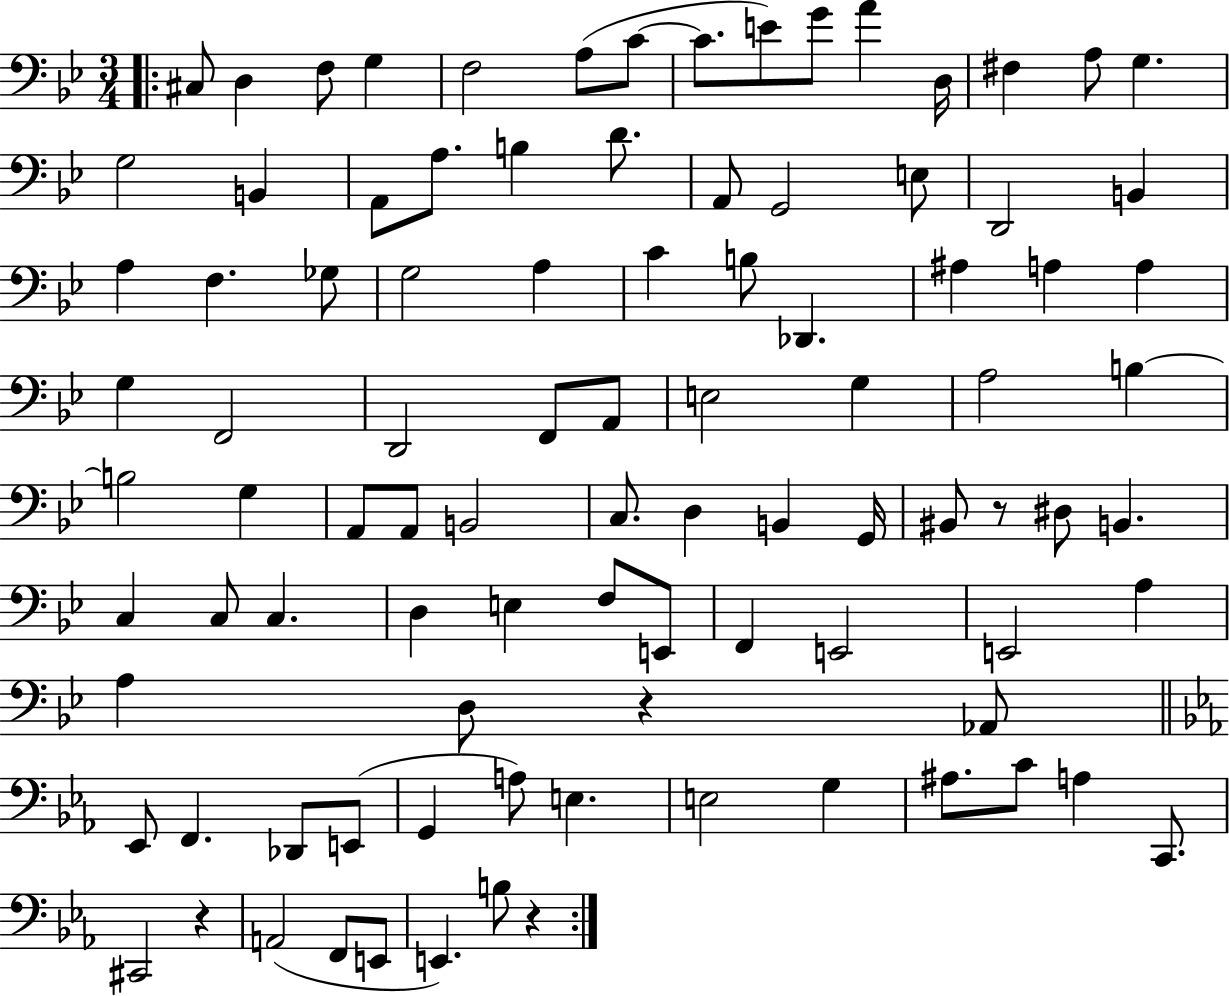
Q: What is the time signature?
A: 3/4